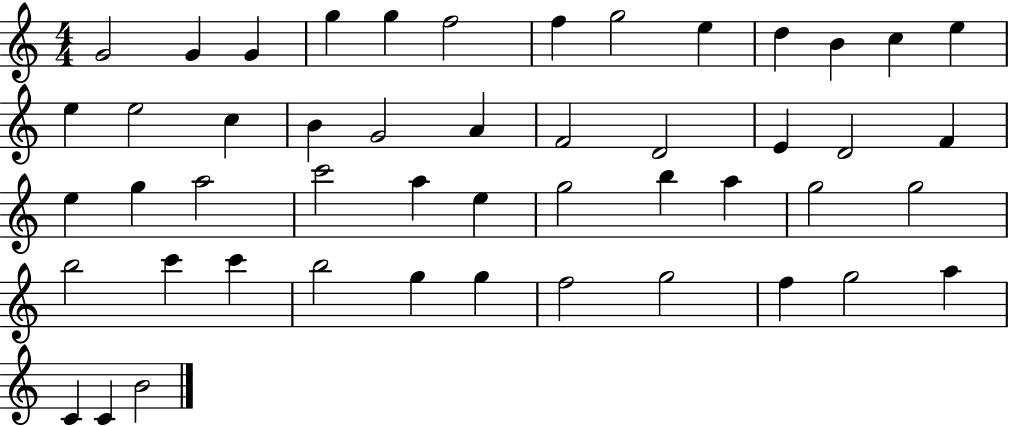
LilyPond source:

{
  \clef treble
  \numericTimeSignature
  \time 4/4
  \key c \major
  g'2 g'4 g'4 | g''4 g''4 f''2 | f''4 g''2 e''4 | d''4 b'4 c''4 e''4 | \break e''4 e''2 c''4 | b'4 g'2 a'4 | f'2 d'2 | e'4 d'2 f'4 | \break e''4 g''4 a''2 | c'''2 a''4 e''4 | g''2 b''4 a''4 | g''2 g''2 | \break b''2 c'''4 c'''4 | b''2 g''4 g''4 | f''2 g''2 | f''4 g''2 a''4 | \break c'4 c'4 b'2 | \bar "|."
}